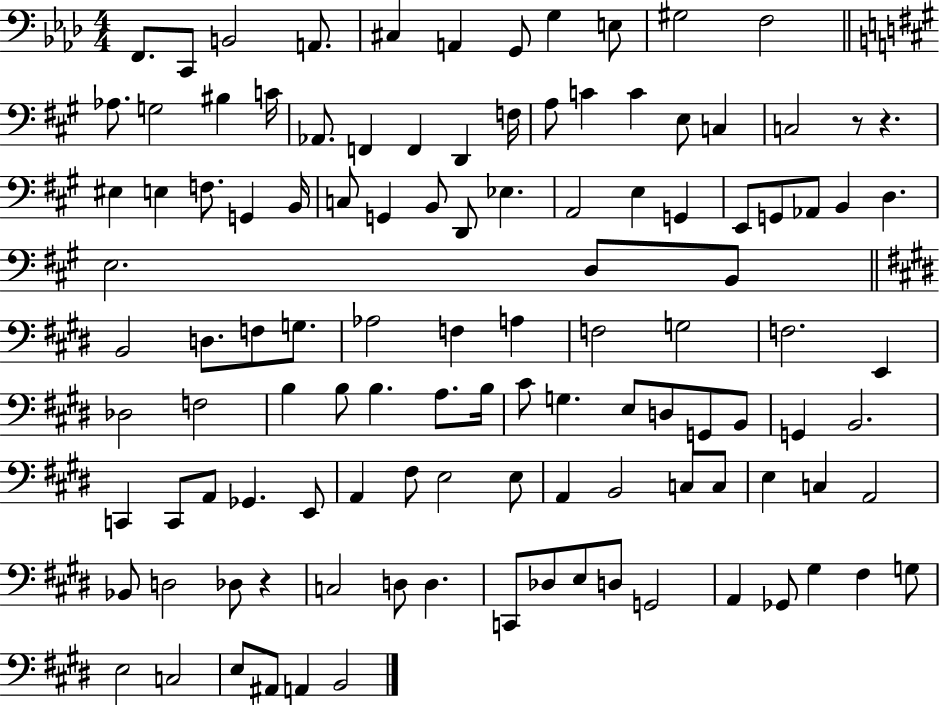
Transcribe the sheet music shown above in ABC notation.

X:1
T:
M:4/4
L:1/8
K:Ab clef=bass
F,,3/2 C,, =B,,4 =A,,3/2 | ^C,2 =A,,2 G,, G,2 =E, | ^G,4 F,4 ||
K:A clef=bass
_A,3/2 =G,4 ^B,2 =C/2 | _A,,3/2 =F,,2 =F,,2 D,,2 =F,/2 | A, =C2 =C2 E, =C,2 | =C,4 z z3 |
^E,2 =E,2 =F,3/2 =G,,2 B,,/2 | =C, =G,,2 B,, D,, _E,3 | A,,4 E,2 =G,,2 | E,, =G,, _A,, B,,2 D,3 |
E,6 D, B,, ||
K:E clef=bass
B,,4 =D,3/2 =F, =G,3/2 | _A,4 =F,2 =A,2 | =F,4 =G,4 | =F,6 E,,2 |
_D,4 =F,4 | B,2 B, B,3 A,3/2 B,/2 | C =G,3 E, =D, =G,, B,, | =G,,2 B,,6 |
=C,,2 =C,, A,, _G,,3 E,, | A,,2 F, E,4 E, | A,,2 B,,4 =C, =C, | E,2 =C,2 A,,4 |
_B,, =D,4 _D, z2 | =C,4 =D, =D,3 | =C,, _D, E, =D, =G,,4 | A,,2 _G,, ^G,2 F,2 =G, |
E,4 =C,4 | E, ^A,, =A,,2 B,,4 |]